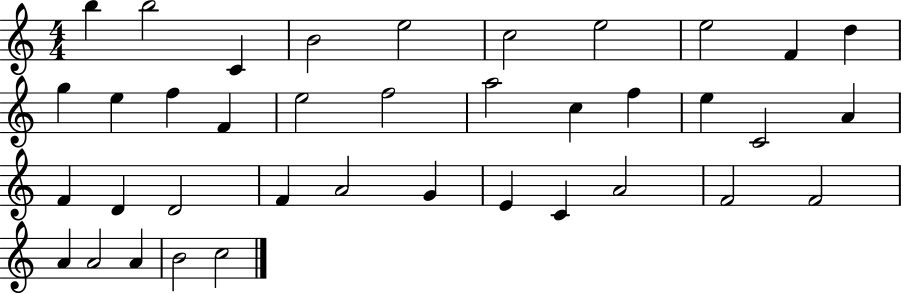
{
  \clef treble
  \numericTimeSignature
  \time 4/4
  \key c \major
  b''4 b''2 c'4 | b'2 e''2 | c''2 e''2 | e''2 f'4 d''4 | \break g''4 e''4 f''4 f'4 | e''2 f''2 | a''2 c''4 f''4 | e''4 c'2 a'4 | \break f'4 d'4 d'2 | f'4 a'2 g'4 | e'4 c'4 a'2 | f'2 f'2 | \break a'4 a'2 a'4 | b'2 c''2 | \bar "|."
}